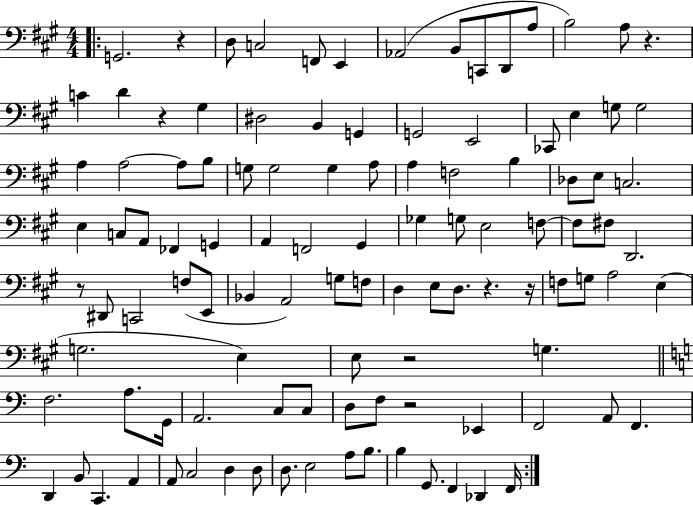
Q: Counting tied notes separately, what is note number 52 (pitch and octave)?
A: F#3